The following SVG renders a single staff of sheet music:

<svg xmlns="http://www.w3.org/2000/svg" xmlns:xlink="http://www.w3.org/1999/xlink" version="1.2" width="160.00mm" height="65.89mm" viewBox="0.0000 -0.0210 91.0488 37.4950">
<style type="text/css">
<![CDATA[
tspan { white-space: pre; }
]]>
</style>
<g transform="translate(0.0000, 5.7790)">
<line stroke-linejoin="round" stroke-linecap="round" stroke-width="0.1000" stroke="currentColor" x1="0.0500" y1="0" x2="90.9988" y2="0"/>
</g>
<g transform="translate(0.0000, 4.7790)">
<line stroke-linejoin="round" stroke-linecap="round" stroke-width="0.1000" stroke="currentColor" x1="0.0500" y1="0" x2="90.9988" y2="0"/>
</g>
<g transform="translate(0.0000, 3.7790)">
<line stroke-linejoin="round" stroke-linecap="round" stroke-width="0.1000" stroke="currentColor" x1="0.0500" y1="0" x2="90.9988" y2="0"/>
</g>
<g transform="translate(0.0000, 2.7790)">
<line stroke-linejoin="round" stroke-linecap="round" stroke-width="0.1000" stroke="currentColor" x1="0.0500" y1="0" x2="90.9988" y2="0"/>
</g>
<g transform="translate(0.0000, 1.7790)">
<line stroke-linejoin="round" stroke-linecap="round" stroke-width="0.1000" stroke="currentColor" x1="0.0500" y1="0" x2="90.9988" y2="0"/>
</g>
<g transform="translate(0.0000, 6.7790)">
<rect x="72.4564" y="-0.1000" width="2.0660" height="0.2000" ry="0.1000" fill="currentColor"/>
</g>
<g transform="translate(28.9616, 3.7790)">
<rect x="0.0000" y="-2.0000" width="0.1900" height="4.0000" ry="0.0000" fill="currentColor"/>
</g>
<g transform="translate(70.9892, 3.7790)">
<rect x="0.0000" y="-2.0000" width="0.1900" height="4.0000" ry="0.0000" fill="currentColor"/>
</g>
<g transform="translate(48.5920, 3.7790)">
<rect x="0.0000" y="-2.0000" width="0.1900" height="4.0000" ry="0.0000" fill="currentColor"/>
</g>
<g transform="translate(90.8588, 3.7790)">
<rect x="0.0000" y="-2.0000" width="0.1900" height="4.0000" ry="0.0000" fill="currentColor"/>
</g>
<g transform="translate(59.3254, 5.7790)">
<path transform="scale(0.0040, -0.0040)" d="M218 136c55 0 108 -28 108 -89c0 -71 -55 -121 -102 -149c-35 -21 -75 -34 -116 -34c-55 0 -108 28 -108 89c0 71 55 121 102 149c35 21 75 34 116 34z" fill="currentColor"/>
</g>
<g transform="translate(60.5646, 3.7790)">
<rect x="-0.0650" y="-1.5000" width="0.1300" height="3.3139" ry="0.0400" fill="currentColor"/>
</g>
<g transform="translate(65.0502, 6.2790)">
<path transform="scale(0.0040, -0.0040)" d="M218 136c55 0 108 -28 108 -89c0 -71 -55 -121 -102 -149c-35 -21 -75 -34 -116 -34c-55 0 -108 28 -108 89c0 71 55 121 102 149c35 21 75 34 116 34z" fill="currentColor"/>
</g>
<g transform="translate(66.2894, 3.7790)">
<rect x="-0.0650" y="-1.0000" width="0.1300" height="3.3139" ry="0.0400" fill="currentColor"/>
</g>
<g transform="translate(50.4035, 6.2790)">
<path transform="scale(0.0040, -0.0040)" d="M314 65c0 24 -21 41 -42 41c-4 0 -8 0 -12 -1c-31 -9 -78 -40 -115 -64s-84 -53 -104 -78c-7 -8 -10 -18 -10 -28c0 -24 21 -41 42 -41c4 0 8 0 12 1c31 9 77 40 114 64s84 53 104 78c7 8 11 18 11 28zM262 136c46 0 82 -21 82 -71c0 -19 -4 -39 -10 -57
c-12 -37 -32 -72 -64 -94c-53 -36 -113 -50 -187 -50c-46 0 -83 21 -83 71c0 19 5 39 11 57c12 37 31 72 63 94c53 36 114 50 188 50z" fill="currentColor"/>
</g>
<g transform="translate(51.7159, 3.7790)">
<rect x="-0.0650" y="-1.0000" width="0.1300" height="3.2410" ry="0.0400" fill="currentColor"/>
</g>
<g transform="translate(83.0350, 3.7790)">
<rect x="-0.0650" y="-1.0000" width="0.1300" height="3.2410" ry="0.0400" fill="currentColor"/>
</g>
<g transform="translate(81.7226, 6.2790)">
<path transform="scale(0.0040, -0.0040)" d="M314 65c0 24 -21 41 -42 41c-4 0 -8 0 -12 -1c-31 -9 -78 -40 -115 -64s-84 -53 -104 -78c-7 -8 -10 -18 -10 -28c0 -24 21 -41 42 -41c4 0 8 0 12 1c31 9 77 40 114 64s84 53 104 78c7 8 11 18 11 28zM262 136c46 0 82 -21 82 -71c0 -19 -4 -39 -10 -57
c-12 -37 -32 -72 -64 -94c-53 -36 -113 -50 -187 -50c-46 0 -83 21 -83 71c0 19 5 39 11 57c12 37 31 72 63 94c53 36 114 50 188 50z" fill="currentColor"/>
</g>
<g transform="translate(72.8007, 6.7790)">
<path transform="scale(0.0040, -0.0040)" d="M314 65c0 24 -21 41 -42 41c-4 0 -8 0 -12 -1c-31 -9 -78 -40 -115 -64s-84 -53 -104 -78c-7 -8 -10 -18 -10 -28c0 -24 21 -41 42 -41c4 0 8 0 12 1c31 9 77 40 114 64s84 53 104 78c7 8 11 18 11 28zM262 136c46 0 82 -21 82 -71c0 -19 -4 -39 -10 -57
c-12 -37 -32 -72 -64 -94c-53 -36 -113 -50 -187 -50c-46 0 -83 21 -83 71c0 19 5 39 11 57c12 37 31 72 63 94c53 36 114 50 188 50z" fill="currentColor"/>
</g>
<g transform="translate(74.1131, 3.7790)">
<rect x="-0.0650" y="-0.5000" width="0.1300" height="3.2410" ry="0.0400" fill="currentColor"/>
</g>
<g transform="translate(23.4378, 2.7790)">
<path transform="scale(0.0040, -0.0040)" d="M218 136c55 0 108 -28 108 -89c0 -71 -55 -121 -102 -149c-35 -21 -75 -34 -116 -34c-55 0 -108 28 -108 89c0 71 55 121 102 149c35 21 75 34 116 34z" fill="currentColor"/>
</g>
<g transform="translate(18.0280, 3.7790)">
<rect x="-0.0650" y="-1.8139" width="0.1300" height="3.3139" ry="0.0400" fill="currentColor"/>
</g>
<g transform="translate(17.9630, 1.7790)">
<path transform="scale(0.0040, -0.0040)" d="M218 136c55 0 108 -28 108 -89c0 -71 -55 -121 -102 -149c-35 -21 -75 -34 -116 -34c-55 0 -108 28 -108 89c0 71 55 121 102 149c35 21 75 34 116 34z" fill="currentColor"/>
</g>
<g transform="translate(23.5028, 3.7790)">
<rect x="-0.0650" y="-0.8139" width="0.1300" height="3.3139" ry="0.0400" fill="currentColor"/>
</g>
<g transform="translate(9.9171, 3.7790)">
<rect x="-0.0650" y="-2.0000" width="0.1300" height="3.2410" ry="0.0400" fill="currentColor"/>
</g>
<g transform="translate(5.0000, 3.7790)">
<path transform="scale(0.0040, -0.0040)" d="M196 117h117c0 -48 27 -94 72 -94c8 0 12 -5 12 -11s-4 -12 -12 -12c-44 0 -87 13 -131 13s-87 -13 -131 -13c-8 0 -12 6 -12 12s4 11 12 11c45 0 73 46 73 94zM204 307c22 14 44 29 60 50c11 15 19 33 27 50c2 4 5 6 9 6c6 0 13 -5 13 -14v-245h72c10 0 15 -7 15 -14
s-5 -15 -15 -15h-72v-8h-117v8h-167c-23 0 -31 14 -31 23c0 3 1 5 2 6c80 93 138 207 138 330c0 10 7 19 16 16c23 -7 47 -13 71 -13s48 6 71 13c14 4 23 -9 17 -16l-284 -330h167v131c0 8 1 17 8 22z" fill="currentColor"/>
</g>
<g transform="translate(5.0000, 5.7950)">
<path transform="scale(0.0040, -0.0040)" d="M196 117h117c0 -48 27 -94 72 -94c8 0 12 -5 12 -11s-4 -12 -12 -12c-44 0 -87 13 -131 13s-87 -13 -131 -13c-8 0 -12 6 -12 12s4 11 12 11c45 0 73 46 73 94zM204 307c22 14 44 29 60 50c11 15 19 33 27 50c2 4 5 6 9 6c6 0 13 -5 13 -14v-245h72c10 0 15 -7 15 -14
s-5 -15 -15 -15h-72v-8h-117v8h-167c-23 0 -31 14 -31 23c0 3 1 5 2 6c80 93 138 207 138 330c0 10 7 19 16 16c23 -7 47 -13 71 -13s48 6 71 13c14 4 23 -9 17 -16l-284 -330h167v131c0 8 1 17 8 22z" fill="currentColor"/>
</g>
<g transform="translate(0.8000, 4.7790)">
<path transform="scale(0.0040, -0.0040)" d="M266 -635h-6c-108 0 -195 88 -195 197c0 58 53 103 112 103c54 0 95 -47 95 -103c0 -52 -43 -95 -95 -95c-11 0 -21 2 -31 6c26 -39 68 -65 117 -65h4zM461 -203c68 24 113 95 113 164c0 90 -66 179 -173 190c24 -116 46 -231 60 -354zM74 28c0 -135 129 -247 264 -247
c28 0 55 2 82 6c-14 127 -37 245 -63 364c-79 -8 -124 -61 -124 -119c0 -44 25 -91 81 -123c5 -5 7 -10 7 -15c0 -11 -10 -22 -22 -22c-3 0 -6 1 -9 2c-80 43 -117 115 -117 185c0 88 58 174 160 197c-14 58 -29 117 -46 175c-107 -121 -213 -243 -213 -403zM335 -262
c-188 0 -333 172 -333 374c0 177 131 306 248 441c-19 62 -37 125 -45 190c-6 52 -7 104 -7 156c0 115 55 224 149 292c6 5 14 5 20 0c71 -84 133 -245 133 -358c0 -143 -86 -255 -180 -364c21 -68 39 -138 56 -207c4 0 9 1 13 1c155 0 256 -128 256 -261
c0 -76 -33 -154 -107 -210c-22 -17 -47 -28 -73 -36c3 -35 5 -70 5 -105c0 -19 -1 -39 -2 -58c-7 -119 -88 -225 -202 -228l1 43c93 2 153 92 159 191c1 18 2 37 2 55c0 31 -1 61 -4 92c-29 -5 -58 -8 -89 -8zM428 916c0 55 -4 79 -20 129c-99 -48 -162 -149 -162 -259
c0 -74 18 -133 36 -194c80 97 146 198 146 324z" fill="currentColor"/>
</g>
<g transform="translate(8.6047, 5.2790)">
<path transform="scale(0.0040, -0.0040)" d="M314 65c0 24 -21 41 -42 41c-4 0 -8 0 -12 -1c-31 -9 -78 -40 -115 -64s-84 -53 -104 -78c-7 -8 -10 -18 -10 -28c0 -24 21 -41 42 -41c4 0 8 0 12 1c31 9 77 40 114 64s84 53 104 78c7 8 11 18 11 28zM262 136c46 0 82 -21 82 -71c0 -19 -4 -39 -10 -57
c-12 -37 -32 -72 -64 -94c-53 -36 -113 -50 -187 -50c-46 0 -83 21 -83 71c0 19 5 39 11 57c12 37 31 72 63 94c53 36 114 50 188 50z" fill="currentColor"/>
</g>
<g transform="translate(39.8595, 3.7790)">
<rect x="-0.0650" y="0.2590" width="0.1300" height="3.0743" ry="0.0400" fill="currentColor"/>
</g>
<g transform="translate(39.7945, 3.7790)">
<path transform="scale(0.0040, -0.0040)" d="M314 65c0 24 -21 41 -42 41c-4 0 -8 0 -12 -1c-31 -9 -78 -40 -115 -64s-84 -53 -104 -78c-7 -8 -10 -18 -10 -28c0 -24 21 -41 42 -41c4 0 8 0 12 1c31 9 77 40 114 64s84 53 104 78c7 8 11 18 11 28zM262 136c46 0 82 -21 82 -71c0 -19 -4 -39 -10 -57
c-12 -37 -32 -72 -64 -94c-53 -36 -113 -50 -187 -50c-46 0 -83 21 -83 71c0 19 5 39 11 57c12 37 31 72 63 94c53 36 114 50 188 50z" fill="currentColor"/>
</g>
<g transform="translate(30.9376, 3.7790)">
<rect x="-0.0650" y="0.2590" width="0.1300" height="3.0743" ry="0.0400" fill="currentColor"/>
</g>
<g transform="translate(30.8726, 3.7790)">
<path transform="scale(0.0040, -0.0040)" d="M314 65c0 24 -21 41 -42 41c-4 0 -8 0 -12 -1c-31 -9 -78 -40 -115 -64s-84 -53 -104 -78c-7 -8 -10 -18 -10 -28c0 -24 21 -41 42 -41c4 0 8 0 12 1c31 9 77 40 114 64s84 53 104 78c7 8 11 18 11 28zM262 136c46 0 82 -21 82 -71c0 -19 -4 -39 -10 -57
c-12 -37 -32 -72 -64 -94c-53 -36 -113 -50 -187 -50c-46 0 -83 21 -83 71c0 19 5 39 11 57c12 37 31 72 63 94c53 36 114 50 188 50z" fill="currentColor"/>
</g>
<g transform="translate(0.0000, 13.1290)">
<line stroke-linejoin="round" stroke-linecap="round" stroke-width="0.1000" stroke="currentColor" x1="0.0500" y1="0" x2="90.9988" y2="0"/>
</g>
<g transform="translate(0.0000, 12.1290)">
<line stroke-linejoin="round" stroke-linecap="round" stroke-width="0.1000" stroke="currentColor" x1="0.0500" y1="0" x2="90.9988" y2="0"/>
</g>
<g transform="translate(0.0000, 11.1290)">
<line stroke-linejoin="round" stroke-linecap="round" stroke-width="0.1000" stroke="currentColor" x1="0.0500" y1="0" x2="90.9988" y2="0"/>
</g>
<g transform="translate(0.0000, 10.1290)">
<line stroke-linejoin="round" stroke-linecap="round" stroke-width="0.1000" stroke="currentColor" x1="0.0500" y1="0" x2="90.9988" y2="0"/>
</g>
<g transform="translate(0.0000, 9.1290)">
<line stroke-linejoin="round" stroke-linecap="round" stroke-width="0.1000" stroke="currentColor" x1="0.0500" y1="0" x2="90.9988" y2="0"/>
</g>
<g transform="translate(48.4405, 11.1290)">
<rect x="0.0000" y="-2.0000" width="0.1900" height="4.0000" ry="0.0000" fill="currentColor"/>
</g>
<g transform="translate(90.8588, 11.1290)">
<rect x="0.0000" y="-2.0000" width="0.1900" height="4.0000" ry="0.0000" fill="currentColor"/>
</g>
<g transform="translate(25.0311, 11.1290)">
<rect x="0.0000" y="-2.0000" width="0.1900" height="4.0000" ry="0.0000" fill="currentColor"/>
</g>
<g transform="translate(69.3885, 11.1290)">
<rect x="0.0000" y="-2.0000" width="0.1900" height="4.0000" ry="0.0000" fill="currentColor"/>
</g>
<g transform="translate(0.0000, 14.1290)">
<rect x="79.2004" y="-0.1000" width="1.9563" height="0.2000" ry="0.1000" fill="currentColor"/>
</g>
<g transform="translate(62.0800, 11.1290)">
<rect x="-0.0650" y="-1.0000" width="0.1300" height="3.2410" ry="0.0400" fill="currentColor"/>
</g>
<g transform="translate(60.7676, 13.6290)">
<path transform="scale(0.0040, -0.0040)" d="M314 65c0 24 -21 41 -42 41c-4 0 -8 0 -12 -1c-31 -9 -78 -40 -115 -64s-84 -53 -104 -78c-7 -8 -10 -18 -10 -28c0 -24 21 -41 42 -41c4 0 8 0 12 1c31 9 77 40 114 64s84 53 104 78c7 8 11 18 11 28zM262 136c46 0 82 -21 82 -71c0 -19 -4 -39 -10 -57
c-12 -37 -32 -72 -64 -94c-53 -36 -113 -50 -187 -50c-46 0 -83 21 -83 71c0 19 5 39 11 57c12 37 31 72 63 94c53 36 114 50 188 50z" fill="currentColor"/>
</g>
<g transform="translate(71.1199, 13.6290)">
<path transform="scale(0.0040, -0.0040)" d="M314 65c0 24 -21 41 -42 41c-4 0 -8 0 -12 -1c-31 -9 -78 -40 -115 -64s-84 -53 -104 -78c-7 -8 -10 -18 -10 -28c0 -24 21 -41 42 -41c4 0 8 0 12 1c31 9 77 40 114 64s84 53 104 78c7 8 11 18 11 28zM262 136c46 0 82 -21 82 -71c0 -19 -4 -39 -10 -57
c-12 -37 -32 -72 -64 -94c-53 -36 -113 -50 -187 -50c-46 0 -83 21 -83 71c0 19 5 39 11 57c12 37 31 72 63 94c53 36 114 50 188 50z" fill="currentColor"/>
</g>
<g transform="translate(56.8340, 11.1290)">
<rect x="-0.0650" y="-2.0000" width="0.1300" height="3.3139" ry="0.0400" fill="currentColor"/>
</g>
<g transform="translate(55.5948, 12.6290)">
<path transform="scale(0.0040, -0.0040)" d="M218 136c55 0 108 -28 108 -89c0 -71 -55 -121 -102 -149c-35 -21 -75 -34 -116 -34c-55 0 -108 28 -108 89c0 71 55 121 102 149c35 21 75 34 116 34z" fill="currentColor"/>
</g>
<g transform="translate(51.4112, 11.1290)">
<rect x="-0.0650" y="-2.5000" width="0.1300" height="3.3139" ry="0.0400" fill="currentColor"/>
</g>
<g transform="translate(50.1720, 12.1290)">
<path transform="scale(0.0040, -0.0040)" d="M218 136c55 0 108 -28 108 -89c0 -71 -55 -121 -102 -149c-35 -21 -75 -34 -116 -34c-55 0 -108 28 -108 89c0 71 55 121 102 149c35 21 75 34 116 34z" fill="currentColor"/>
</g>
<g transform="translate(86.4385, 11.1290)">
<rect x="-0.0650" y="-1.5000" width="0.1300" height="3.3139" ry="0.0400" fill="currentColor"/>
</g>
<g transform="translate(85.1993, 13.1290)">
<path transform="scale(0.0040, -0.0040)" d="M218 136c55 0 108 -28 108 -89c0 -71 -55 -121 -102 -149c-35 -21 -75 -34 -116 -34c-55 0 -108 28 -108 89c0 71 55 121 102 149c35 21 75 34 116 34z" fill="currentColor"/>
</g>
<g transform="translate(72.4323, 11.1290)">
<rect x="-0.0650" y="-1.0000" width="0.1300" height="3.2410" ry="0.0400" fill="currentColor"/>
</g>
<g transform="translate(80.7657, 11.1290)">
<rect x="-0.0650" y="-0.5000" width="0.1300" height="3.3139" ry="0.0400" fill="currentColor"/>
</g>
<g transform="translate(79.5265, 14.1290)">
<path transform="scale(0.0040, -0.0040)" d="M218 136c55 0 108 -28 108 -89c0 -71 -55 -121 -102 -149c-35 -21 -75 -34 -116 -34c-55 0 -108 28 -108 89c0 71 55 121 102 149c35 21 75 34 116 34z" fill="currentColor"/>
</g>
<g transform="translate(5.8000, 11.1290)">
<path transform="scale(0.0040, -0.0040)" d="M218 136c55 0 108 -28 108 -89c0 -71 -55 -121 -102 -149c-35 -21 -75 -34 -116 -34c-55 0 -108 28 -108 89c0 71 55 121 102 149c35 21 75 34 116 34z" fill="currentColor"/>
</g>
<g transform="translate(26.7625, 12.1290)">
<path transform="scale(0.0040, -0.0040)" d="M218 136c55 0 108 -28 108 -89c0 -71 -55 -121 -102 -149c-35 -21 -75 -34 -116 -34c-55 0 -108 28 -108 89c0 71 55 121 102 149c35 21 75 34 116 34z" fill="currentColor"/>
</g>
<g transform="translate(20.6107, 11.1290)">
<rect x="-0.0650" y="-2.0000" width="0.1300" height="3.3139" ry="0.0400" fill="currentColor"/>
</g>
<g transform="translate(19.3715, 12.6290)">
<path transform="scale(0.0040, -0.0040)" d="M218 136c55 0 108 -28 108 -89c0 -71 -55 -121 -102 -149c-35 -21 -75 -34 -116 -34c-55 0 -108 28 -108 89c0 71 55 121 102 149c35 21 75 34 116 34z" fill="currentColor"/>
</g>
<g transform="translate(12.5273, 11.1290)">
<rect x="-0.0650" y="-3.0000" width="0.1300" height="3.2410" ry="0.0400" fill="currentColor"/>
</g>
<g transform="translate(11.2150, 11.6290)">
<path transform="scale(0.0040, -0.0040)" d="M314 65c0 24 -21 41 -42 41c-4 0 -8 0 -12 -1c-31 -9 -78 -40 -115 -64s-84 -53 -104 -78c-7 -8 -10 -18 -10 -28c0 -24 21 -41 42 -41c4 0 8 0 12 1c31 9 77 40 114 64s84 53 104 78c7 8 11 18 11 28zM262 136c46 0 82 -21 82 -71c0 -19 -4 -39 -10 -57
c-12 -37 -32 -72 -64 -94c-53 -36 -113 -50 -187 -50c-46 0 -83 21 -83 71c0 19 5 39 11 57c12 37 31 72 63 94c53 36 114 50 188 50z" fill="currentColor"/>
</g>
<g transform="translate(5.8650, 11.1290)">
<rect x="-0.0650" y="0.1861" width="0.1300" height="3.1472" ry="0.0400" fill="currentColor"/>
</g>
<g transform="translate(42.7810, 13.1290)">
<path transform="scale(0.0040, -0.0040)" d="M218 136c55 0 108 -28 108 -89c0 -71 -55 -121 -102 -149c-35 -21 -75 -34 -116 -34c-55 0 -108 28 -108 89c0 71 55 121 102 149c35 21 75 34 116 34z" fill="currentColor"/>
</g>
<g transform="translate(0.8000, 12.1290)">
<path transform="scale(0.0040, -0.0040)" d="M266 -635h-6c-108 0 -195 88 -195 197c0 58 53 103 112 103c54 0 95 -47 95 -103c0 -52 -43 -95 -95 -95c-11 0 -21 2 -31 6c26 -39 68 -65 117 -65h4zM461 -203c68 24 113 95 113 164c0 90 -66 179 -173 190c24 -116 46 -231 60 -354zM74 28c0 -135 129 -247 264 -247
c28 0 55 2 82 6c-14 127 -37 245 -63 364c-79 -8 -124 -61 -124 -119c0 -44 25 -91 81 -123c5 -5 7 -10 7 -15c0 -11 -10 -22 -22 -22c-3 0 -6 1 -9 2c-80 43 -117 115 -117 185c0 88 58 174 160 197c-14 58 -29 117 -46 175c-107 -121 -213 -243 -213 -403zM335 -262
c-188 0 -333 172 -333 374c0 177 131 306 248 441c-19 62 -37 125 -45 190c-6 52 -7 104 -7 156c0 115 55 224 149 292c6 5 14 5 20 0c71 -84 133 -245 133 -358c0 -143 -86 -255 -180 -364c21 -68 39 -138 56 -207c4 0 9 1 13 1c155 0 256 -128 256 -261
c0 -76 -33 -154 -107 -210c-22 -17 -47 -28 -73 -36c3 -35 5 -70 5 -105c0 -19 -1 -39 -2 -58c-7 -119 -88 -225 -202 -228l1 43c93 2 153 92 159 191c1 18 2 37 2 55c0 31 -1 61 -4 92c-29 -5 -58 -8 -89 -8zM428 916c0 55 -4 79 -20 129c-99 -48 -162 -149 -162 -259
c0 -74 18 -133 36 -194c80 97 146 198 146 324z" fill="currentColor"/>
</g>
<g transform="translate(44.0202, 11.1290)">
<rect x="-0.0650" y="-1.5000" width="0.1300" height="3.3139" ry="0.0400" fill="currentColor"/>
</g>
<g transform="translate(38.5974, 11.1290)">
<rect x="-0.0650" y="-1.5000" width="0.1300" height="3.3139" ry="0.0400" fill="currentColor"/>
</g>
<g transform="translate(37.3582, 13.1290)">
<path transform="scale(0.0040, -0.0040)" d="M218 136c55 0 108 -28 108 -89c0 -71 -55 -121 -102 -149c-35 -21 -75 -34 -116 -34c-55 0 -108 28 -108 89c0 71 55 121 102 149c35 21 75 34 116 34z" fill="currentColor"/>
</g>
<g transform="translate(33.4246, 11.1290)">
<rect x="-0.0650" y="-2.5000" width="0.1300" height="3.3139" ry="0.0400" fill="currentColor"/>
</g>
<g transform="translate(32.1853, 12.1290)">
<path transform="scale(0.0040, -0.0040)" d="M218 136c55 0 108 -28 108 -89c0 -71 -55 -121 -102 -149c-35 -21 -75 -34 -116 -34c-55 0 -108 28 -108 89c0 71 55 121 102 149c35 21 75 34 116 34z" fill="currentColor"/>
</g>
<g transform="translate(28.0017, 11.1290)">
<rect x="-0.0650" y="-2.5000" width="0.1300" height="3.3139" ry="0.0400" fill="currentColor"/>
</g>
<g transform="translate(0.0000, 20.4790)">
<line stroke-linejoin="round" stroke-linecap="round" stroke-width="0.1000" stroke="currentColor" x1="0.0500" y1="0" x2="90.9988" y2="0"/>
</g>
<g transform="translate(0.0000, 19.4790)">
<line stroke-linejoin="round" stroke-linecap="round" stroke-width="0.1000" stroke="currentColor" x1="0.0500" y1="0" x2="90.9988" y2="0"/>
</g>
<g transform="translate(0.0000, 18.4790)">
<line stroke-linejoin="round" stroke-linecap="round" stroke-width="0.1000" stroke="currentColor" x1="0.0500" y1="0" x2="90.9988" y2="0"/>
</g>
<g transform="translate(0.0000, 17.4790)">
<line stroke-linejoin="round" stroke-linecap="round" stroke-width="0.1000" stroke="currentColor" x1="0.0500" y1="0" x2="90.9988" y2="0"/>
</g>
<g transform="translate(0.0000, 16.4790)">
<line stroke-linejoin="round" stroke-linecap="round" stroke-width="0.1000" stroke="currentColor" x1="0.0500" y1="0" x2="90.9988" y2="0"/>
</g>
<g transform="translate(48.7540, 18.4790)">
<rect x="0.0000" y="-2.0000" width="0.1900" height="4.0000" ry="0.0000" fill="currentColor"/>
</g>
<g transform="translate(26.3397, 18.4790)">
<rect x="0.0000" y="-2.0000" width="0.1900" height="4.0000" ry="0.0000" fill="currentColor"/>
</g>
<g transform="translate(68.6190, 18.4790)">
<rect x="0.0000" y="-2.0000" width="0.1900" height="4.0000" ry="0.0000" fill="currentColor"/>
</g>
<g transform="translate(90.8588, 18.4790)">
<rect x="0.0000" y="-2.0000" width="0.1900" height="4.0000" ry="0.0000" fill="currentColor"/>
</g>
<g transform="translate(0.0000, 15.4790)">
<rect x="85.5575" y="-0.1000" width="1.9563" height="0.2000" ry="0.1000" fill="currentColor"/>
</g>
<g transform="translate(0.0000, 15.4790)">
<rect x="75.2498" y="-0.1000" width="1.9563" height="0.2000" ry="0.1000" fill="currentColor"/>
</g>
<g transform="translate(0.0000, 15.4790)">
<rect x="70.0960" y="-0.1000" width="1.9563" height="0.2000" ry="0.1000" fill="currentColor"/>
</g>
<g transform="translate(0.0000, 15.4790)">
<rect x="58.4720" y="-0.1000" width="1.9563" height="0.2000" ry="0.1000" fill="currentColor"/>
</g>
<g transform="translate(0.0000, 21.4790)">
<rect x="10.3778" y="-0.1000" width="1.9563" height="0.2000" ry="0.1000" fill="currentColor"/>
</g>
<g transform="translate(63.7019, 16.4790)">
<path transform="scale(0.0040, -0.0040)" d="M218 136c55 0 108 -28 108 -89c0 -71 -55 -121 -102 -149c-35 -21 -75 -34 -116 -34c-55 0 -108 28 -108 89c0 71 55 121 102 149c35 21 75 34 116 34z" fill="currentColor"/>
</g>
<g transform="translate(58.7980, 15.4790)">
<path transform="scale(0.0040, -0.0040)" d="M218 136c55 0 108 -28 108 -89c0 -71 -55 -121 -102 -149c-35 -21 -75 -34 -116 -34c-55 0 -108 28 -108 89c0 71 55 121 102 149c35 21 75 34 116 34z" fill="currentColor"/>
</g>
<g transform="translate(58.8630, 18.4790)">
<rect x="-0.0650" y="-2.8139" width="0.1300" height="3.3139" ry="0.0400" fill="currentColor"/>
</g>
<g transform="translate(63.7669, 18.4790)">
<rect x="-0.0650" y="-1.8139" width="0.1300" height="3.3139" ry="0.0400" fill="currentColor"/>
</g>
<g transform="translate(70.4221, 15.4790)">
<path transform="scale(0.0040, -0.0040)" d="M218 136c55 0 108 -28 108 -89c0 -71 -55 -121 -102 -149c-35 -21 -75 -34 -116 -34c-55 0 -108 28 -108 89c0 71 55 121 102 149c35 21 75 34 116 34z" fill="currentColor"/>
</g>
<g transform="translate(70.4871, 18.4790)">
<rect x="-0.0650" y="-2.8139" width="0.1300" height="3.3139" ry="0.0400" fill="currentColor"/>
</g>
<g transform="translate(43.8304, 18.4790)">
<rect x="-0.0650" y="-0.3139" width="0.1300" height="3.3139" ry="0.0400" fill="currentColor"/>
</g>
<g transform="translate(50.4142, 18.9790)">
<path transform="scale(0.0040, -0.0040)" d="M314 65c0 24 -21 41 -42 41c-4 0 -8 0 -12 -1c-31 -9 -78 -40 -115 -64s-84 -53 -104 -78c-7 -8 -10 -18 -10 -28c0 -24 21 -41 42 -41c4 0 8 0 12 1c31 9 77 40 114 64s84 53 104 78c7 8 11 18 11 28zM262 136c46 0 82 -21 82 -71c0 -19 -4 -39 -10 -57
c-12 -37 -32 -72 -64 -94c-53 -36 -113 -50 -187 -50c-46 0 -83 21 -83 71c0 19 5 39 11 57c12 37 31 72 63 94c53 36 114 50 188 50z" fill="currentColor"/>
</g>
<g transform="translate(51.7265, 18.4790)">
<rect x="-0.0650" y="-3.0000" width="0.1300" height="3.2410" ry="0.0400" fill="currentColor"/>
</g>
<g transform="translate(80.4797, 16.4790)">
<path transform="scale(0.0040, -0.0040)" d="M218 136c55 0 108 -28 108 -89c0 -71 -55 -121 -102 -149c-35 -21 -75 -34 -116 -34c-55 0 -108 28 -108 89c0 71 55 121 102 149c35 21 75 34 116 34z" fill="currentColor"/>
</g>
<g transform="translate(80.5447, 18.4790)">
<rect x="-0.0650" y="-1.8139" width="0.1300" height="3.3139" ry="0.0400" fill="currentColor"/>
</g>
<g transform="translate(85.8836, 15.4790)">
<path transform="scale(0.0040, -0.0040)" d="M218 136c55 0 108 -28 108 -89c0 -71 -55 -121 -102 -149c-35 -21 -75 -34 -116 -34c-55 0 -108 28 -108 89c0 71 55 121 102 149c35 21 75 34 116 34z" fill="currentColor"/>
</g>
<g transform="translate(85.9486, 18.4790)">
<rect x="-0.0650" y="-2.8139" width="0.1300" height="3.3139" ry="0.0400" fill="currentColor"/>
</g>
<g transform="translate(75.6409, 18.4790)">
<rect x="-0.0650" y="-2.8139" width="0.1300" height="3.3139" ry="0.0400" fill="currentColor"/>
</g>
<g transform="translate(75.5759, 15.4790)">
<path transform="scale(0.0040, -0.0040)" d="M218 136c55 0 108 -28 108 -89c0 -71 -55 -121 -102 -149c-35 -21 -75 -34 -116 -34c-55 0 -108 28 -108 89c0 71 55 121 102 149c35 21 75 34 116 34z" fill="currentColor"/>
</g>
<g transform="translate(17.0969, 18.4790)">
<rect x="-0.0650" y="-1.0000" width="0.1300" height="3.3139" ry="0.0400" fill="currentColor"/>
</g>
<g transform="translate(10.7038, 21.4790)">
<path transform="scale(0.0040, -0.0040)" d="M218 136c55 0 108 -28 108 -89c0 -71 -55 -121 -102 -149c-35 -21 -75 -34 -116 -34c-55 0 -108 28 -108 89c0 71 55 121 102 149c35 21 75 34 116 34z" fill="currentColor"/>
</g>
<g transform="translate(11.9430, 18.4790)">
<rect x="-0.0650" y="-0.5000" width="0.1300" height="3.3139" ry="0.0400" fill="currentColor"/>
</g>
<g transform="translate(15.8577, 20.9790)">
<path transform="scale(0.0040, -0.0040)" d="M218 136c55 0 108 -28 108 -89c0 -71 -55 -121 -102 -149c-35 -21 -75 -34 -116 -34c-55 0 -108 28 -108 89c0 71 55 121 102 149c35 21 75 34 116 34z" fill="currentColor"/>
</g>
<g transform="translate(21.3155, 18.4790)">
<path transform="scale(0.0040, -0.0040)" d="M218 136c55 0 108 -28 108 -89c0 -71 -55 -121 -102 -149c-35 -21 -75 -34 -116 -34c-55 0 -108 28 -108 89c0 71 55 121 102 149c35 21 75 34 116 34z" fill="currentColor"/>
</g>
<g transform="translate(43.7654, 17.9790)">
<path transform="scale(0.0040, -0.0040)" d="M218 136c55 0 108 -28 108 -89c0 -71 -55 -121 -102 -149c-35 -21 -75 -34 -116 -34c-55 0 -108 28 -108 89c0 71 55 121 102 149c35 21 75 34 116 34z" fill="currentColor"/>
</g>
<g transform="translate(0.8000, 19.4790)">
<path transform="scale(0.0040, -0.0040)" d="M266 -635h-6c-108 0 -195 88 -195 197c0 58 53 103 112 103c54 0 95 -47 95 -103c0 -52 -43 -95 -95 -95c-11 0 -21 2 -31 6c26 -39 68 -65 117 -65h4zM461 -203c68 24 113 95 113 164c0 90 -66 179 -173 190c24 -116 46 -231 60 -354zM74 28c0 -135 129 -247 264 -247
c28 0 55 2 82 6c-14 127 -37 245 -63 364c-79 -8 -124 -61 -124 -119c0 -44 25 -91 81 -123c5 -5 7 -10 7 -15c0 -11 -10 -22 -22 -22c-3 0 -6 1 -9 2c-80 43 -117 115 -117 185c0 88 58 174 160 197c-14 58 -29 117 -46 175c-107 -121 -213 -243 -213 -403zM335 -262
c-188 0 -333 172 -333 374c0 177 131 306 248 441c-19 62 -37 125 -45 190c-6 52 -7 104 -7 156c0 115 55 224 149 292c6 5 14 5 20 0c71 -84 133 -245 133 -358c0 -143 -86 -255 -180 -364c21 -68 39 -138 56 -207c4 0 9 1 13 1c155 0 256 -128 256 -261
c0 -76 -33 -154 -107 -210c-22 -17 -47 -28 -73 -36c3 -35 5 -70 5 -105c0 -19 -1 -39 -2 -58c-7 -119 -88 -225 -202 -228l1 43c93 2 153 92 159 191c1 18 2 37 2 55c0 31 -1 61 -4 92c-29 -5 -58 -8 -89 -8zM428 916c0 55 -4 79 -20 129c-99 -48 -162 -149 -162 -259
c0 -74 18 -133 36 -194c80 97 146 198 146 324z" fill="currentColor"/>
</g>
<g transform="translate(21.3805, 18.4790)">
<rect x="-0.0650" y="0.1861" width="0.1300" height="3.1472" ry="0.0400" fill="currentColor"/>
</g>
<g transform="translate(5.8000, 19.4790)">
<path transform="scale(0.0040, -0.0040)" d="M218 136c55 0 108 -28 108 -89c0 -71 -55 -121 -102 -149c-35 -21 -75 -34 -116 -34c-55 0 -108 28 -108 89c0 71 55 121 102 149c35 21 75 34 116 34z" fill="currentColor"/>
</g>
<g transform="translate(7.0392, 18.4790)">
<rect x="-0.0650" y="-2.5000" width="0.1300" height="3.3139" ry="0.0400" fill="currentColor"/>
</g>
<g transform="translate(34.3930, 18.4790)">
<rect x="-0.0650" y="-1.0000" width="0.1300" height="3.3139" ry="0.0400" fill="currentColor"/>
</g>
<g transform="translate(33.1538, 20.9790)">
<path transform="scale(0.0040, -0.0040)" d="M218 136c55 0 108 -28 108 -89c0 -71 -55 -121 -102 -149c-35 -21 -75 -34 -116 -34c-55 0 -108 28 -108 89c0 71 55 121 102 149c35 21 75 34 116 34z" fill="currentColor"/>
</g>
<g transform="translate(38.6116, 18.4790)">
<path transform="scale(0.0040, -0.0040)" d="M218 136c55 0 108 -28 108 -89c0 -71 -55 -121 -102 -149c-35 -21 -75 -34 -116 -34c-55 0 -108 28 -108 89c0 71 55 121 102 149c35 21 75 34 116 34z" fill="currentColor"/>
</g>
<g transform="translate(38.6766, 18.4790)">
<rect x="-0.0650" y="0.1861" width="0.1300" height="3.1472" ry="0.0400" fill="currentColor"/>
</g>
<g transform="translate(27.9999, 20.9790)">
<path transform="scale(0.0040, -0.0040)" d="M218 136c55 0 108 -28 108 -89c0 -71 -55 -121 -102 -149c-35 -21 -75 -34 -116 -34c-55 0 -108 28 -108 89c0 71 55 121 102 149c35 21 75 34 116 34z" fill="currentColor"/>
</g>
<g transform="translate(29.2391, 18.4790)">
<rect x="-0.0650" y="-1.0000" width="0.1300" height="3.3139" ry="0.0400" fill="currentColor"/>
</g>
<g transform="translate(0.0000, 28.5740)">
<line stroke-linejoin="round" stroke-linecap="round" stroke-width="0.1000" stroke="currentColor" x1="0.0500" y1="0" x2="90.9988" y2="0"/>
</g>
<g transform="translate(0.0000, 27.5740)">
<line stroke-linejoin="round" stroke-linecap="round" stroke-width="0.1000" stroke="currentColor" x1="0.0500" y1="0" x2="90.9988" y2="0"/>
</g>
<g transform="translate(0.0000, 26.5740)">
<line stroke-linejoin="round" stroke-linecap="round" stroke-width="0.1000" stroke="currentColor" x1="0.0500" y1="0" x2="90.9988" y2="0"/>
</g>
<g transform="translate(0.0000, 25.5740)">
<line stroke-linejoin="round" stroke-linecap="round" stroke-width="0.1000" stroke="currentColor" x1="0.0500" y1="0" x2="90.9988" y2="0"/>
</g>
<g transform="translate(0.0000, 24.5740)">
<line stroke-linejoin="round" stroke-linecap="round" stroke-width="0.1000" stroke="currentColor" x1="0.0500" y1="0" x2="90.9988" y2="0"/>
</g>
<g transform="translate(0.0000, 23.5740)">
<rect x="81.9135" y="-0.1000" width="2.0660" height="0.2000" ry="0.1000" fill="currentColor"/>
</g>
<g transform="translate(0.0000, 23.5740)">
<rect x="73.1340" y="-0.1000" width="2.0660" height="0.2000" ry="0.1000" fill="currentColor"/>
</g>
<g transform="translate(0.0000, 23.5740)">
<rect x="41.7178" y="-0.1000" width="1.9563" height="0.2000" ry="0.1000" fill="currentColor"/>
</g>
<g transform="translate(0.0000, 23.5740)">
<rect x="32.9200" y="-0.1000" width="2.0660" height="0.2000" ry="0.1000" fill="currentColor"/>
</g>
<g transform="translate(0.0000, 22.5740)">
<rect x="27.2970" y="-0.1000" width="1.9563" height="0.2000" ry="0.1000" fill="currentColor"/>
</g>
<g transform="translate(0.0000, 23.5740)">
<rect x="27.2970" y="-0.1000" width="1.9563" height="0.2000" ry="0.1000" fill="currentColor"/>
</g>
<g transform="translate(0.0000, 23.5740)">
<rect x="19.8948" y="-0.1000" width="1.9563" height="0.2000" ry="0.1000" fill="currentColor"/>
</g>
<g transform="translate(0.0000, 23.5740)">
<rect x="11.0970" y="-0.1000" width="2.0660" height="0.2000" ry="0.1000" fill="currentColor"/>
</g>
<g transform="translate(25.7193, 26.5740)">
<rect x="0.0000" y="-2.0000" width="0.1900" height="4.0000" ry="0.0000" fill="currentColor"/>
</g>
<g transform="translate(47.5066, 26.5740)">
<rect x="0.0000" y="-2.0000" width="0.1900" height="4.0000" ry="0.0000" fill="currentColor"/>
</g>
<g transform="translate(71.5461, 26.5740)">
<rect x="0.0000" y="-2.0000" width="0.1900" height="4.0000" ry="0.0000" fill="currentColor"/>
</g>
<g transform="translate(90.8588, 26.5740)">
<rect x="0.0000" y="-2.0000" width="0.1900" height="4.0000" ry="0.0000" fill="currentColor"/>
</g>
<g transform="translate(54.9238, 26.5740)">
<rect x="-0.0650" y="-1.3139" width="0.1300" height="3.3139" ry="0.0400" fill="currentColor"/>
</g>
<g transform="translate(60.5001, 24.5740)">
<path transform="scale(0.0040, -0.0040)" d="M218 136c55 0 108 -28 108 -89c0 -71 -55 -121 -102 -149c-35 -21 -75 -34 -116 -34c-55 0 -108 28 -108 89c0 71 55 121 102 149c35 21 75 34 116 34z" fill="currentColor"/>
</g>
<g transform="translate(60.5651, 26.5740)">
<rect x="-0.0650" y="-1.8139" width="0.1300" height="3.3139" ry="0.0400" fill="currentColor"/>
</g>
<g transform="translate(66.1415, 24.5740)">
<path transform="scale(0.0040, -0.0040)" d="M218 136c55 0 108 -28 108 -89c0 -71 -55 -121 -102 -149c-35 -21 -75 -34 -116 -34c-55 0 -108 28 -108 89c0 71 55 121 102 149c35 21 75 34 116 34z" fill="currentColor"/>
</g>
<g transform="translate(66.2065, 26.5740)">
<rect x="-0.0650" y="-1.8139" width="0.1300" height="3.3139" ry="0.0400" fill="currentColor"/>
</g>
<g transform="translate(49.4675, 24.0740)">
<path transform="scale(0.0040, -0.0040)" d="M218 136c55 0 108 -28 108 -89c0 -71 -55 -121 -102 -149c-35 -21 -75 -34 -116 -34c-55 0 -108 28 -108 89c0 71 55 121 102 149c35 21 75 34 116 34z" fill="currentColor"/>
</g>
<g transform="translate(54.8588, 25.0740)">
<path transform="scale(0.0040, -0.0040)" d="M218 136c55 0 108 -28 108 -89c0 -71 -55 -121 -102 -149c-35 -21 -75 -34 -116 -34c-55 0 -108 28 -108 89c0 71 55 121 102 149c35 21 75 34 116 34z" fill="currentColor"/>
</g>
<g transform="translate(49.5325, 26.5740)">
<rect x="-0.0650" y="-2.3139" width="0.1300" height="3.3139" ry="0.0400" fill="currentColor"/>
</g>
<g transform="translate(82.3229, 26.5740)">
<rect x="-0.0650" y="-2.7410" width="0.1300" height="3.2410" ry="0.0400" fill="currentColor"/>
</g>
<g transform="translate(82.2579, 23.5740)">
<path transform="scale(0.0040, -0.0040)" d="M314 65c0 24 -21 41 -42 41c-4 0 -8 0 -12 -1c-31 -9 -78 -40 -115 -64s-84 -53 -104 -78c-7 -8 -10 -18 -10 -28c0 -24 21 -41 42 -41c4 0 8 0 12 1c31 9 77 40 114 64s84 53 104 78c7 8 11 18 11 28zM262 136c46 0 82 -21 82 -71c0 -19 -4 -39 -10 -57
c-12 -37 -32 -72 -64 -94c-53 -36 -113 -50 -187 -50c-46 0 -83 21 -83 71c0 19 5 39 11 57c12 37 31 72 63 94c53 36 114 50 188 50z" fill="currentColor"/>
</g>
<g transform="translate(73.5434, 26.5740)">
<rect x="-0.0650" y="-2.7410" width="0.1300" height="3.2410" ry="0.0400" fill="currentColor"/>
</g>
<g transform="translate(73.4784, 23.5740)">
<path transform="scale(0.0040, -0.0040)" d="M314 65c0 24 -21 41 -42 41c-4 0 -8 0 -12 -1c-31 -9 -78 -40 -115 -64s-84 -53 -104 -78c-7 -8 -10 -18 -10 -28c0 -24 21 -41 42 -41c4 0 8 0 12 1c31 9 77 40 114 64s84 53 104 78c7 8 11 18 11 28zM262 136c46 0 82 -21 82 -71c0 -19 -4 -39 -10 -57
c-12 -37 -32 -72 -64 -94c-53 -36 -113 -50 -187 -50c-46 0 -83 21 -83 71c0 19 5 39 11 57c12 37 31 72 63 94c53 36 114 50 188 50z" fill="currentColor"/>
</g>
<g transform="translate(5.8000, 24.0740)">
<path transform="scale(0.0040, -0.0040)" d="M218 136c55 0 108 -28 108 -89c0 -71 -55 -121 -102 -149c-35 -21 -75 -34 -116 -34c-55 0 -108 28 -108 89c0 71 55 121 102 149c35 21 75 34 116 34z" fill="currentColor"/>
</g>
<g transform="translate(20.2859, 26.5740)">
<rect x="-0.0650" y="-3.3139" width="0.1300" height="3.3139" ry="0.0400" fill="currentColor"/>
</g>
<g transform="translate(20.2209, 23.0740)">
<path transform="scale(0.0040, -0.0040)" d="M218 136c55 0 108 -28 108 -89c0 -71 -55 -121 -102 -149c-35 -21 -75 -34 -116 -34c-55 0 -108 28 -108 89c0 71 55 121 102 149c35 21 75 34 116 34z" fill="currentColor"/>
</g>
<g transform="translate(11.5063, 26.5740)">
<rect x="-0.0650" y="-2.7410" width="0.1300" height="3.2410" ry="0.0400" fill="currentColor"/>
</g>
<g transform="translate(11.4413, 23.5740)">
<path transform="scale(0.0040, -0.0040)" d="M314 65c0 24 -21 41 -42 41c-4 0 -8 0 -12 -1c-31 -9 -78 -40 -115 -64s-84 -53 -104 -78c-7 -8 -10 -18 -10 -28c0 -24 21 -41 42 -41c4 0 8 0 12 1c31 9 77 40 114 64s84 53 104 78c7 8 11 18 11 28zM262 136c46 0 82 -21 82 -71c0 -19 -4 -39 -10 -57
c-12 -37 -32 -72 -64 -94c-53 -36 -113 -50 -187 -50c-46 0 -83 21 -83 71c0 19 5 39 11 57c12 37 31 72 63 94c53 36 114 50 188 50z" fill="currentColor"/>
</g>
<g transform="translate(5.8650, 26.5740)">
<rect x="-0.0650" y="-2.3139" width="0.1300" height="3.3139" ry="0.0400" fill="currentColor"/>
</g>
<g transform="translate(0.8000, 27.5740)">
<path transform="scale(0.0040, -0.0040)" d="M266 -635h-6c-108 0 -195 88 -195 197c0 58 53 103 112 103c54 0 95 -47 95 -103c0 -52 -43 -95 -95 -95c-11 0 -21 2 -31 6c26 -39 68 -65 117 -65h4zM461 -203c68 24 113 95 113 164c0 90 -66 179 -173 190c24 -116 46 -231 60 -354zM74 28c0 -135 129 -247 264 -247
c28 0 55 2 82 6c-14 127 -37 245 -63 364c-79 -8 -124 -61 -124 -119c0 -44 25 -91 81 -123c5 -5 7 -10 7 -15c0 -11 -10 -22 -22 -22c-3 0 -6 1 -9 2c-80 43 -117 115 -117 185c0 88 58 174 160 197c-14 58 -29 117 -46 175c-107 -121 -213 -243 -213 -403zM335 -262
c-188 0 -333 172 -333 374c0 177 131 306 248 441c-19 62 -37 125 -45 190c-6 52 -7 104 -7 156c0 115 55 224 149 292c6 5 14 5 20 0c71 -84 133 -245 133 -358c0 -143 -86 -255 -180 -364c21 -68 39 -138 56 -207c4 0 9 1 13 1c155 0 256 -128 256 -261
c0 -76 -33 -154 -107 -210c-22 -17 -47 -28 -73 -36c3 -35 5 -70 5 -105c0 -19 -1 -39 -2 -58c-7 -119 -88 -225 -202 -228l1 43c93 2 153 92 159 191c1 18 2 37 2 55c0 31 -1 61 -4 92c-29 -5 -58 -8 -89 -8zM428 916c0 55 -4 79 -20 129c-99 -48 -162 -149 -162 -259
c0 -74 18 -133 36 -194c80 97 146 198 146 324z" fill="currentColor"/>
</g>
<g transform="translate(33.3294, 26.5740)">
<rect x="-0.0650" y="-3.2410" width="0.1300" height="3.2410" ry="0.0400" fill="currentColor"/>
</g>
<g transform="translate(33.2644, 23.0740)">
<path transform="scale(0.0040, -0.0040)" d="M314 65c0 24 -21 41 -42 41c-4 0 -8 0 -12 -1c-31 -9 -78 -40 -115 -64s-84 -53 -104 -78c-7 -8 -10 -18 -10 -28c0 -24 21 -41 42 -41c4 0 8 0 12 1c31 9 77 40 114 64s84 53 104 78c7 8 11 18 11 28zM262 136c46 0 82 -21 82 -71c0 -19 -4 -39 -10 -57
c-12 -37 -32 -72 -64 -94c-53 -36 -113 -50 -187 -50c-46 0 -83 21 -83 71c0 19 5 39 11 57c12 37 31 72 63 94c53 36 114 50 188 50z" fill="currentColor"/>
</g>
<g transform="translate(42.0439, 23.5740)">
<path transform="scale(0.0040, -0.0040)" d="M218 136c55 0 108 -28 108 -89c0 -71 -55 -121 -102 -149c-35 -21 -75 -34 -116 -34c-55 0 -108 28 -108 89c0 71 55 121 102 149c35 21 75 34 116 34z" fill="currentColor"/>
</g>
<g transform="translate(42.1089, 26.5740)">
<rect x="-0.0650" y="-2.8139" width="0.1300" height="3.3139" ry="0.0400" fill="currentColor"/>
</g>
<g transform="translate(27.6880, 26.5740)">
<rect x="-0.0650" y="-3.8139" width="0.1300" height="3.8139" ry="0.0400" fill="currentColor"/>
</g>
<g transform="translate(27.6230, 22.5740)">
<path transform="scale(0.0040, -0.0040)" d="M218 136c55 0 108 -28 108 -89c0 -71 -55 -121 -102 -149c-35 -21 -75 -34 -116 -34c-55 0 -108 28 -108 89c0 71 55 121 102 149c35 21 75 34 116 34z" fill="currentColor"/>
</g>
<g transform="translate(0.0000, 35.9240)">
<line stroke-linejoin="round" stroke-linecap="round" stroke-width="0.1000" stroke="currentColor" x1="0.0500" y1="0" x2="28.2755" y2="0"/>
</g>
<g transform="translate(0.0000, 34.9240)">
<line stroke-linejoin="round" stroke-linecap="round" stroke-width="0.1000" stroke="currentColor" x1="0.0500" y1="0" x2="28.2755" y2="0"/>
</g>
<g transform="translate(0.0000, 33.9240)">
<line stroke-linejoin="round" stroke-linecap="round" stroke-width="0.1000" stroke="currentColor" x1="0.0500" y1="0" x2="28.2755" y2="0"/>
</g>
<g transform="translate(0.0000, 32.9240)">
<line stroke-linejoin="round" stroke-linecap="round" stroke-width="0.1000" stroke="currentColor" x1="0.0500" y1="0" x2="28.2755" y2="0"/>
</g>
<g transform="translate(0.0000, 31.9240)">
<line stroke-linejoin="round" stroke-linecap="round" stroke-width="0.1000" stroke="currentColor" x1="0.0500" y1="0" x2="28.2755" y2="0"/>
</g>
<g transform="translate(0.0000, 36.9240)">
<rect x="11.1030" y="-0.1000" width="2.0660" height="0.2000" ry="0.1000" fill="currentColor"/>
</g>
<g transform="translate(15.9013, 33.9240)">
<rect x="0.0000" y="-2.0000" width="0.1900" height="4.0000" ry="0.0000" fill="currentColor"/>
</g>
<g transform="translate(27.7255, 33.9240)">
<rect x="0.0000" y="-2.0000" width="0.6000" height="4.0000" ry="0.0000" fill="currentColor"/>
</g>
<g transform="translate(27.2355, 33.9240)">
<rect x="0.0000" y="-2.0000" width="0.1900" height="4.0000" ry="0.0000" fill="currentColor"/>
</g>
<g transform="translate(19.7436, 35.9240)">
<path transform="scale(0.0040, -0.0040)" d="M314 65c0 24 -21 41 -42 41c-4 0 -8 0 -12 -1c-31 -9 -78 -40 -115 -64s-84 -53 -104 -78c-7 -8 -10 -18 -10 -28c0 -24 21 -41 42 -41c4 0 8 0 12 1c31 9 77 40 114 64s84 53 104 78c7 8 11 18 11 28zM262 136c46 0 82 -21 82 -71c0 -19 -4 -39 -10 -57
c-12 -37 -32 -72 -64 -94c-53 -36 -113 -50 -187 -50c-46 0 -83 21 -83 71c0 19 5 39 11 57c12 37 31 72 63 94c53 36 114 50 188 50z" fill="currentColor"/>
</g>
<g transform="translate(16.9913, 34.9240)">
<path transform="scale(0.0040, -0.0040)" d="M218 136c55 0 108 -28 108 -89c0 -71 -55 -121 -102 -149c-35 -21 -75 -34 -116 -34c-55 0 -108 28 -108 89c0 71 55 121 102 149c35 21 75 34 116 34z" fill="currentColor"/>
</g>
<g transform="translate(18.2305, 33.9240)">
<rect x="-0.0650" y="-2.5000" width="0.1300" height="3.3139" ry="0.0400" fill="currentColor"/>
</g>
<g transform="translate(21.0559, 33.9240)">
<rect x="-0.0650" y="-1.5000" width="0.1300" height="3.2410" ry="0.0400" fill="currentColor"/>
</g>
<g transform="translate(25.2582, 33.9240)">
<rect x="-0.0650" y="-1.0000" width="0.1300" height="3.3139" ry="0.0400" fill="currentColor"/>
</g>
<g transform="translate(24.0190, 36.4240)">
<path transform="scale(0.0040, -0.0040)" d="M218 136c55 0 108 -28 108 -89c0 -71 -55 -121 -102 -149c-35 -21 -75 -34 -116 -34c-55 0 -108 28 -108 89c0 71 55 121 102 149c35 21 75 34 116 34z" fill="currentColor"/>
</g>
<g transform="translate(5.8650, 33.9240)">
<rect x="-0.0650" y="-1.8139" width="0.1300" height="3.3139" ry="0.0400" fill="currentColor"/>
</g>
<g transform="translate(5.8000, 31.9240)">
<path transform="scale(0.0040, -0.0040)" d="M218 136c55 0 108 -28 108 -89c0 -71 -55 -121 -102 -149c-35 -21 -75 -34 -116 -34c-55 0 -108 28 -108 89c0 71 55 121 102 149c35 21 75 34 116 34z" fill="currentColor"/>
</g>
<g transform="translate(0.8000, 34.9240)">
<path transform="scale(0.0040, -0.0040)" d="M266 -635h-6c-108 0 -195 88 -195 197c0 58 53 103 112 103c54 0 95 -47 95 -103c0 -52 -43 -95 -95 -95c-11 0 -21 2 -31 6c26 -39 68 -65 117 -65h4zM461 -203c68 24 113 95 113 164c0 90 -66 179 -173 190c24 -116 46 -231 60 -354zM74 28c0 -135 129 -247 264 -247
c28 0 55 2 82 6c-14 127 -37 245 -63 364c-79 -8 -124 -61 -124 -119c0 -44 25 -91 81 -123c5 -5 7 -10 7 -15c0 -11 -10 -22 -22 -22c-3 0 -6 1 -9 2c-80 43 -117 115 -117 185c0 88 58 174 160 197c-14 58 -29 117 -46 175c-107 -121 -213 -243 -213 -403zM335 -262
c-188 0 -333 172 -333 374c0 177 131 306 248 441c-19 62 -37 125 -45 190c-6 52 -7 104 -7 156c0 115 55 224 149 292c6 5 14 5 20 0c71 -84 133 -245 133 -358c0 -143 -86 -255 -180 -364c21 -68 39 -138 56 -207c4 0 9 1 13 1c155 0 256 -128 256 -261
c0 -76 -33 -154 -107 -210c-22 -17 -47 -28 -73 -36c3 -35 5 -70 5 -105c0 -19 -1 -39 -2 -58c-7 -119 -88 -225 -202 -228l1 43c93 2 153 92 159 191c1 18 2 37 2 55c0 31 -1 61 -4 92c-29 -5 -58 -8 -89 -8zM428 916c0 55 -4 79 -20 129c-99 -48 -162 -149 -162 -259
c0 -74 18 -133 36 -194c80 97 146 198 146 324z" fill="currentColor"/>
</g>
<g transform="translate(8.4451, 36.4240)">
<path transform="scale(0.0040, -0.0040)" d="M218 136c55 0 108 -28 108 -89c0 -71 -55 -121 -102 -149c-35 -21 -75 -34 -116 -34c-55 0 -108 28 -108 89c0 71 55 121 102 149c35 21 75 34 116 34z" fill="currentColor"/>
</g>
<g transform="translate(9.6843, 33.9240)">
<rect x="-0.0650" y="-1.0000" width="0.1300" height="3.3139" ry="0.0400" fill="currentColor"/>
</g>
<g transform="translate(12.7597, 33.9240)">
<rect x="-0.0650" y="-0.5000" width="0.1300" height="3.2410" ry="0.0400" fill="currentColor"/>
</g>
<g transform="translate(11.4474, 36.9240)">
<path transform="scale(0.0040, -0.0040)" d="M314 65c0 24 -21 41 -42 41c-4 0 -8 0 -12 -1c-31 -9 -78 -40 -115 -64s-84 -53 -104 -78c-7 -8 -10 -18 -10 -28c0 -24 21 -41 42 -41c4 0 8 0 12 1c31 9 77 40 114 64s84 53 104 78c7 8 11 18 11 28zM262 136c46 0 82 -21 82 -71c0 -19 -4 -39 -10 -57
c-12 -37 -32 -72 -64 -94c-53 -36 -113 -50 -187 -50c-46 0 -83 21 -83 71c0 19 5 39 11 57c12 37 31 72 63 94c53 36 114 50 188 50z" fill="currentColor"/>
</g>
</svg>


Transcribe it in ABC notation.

X:1
T:
M:4/4
L:1/8
K:C
F4 f2 d2 | B4 B4 | D4 E2 D2 | C4 D4 |
B2 A4 F2 | G2 G2 E2 E2 | G2 F2 D4 | D4 C2 E2 |
G2 C2 D2 B2 | D2 D2 B2 c2 | A4 a2 f2 | a2 a2 f2 a2 |
g2 a4 b2 | c'2 b4 a2 | g2 e2 f2 f2 | a4 a4 |
f2 D2 C4 | G2 E4 D2 |]